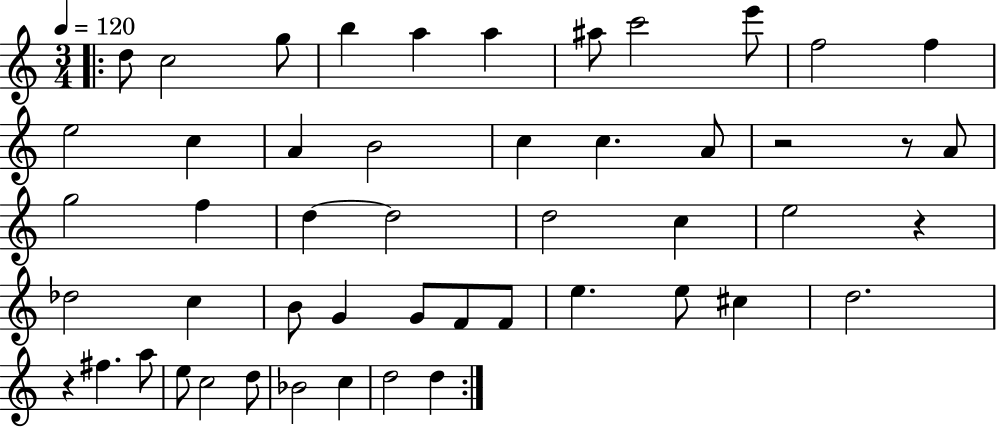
{
  \clef treble
  \numericTimeSignature
  \time 3/4
  \key c \major
  \tempo 4 = 120
  \repeat volta 2 { \bar ".|:" d''8 c''2 g''8 | b''4 a''4 a''4 | ais''8 c'''2 e'''8 | f''2 f''4 | \break e''2 c''4 | a'4 b'2 | c''4 c''4. a'8 | r2 r8 a'8 | \break g''2 f''4 | d''4~ d''2 | d''2 c''4 | e''2 r4 | \break des''2 c''4 | b'8 g'4 g'8 f'8 f'8 | e''4. e''8 cis''4 | d''2. | \break r4 fis''4. a''8 | e''8 c''2 d''8 | bes'2 c''4 | d''2 d''4 | \break }
}